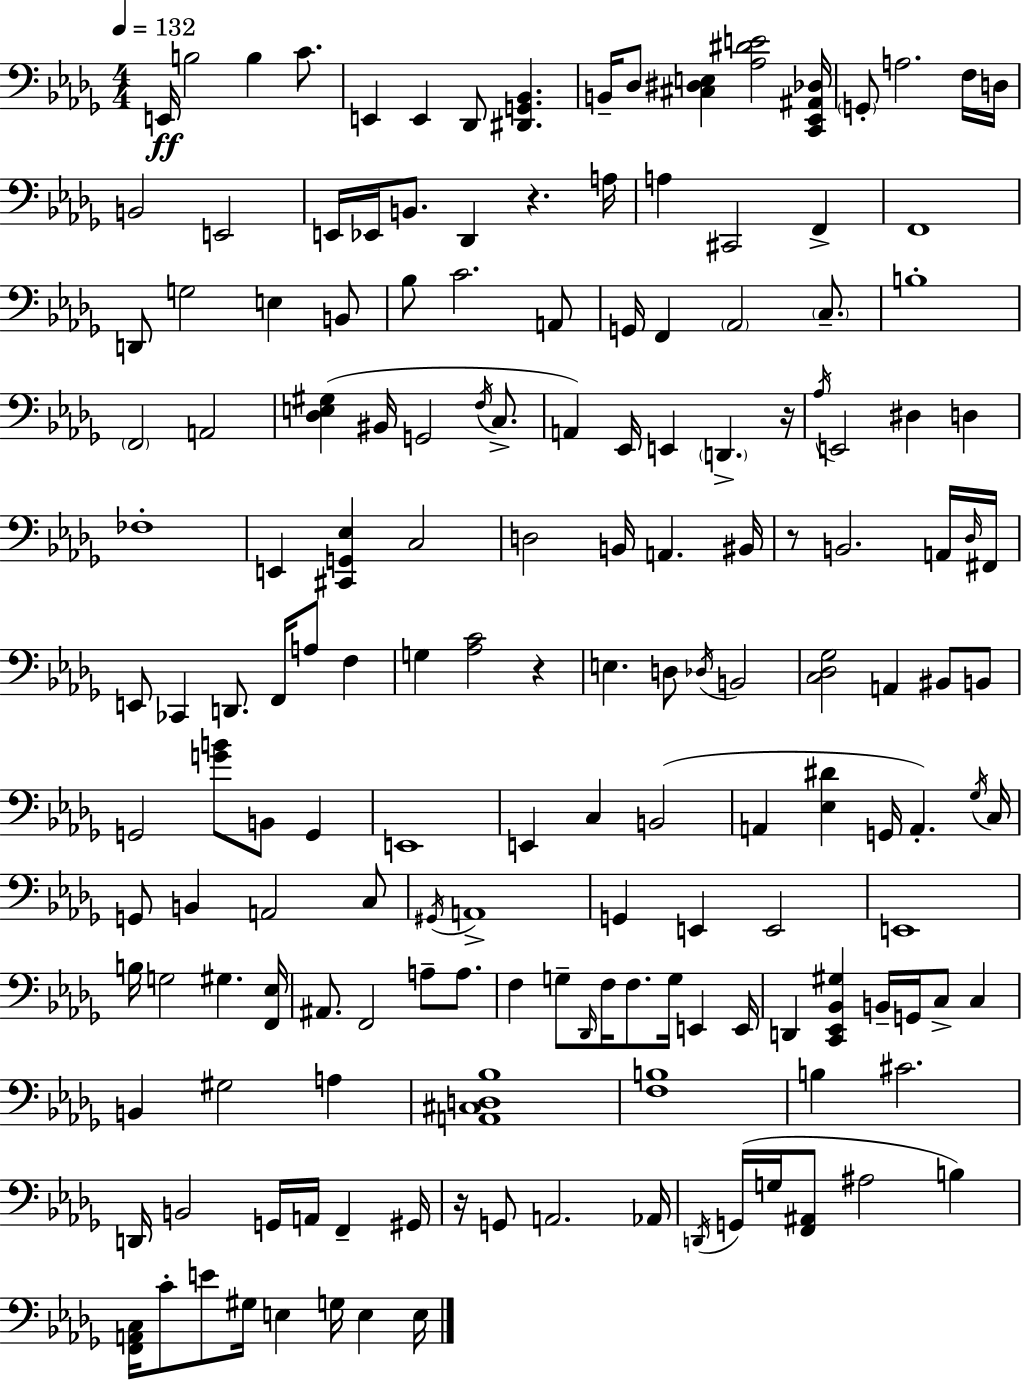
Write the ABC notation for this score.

X:1
T:
M:4/4
L:1/8
Q:1/4=132
K:Bbm clef=bass
!ff!=E,,/2 =B,4 =B,2 C3/2 | =E,,2 =E,,2 D,, [^D,,=G,,B,,]3 | !tenuto!=B,,/2 D, [^C,^D,=E,]2 [A,^D=E]4 [=C,,_E,,^A,,_D,]/2 | .=G,, =A,6 F,/2 =D,/2 |
=B,,4 =E,,4 | =E,,/2 _E,,/2 =B,,3/2 D,,2 z3 =A,/2 | =A,2 ^C,,4 !accent!F,,2 | F,,8 |
=D,, =G,4 =E,2 =B,, | B, C6 =A,, | =G,,/2 F,,2 A,,4 !tenuto!C,3/2 | .=B,8 |
F,,4 =A,,4 | ([D,=E,^G,]2 ^B,,/2 =G,,4 {/F,/2} !accent!C,3/2 | =A,,2) E,,/2 =E,,2 !accent!=D,,3 z/2 | {/A,/2} =E,,4 ^D,2 =D,2 |
._F,8 | =E,,2 [^C,,=G,,_E,]2 =C,4 | =D,4 =B,,/2 =A,,3 ^B,,/2 | z =B,,6 =A,,/2 {D,/2} ^F,,/2 |
=E,, _C,,2 =D,,3/2 F,,/2 =A, F,2 | =G,2 [A,C]4 z2 | =E,3 =D, {/_D,/2} =B,,4 | [C,D,G,]4 =A,,2 ^B,, =B,, |
=G,,4 [=G=B] =B,, =G,,2 | =E,,8 | =E,,2 C,2 (=B,,4 | =A,,2 [E,^D]2 =G,,/2 .=A,,3) {/_G,/2} C,/2 |
=G,, =B,,2 =A,,4 C, | {/^G,,/2} !accent!=A,,8 | =G,,2 =E,,2 =E,,4 | =E,,8 |
=B,/2 =G,4 ^G,3 [F,,E,]/2 | ^A,,3/2 F,,4 !tenuto!=A, =A,3/2 | F,2 !tenuto!=G, {D,,/2} F,/2 F,3/2 =G,/2 =E,,2 =E,,/2 | =D,,2 [C,,E,,B,,^G,]2 !tenuto!=B,,/2 =G,,/2 !accent!C, C,2 |
=B,,2 ^G,4 =A,2 | [=A,,^C,=D,B,]8 | [F,=B,]8 | =B,2 ^C6 |
=D,,/2 =B,,4 =G,,/2 =A,,/2 !tenuto!F,,2 ^G,,/2 | z/2 =G,, =A,,6 _A,,/2 | {/=D,,/2} (=G,,/2 =G,/2 [F,,^A,,] ^A,4 =B,2) | [F,,=A,,C,]/2 .C =E ^G,/2 =E,2 =G,/2 =E,2 =E,/2 |]